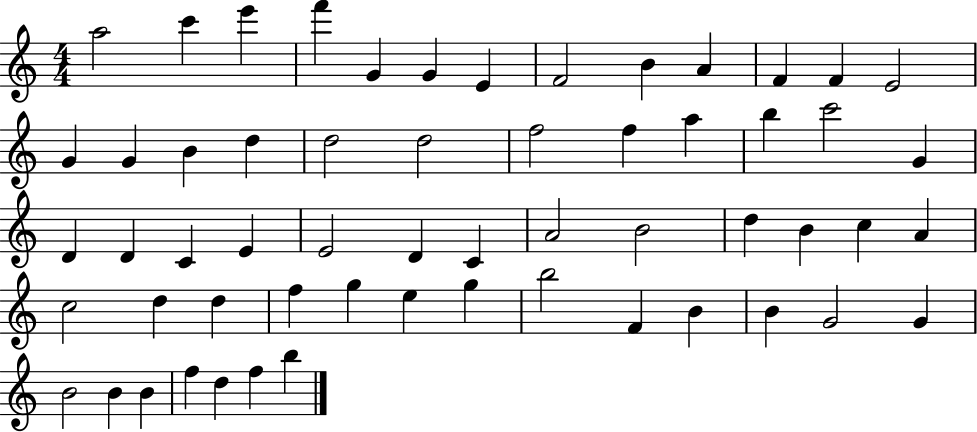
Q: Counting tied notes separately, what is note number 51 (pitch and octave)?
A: G4